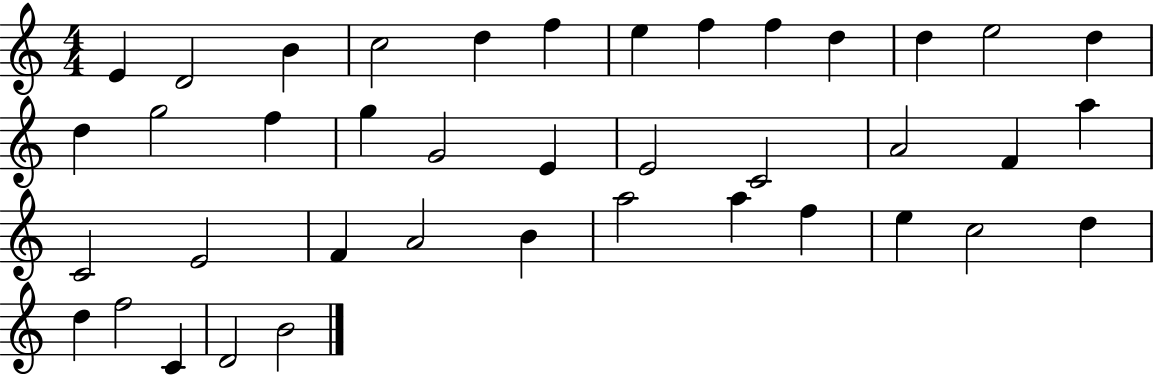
X:1
T:
M:4/4
L:1/8
K:C
E2 D4 B2 | c4 d2 f2 | e2 f2 f2 d2 | d2 e4 d2 |
d2 g4 f2 | g2 G4 E2 | E4 C4 | A4 F2 a2 |
C4 E4 | F2 A4 B2 | a4 a2 f2 | e2 c4 d2 |
d2 f4 C2 | D4 B4 |]